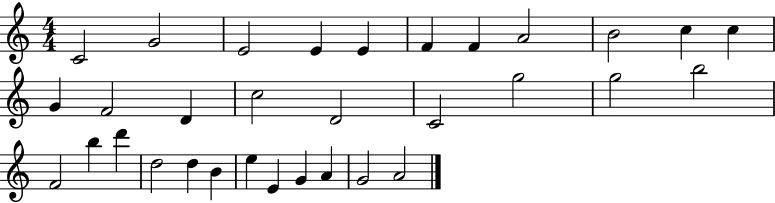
C4/h G4/h E4/h E4/q E4/q F4/q F4/q A4/h B4/h C5/q C5/q G4/q F4/h D4/q C5/h D4/h C4/h G5/h G5/h B5/h F4/h B5/q D6/q D5/h D5/q B4/q E5/q E4/q G4/q A4/q G4/h A4/h